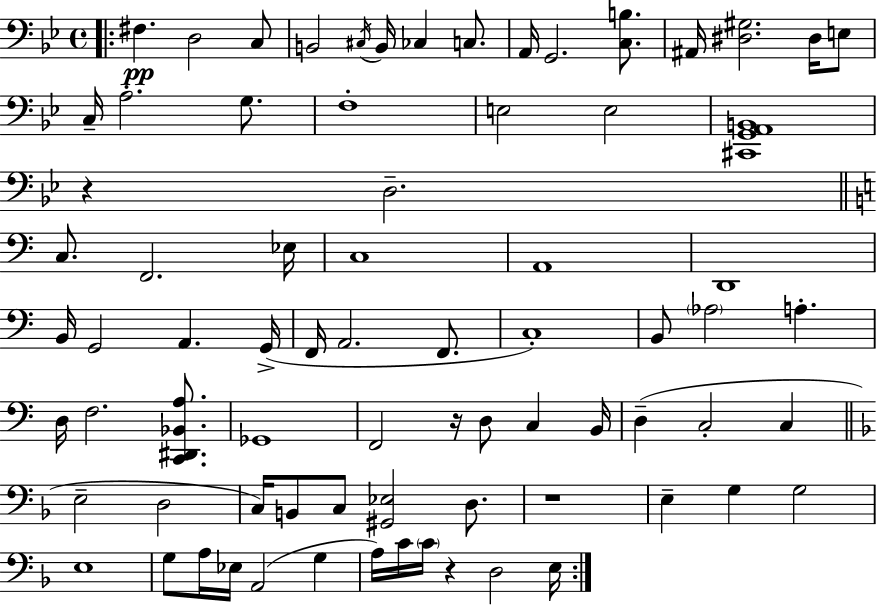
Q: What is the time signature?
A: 4/4